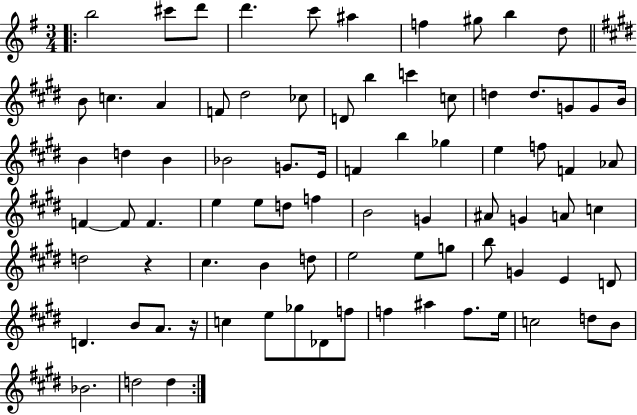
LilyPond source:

{
  \clef treble
  \numericTimeSignature
  \time 3/4
  \key g \major
  \repeat volta 2 { \bar ".|:" b''2 cis'''8 d'''8 | d'''4. c'''8 ais''4 | f''4 gis''8 b''4 d''8 | \bar "||" \break \key e \major b'8 c''4. a'4 | f'8 dis''2 ces''8 | d'8 b''4 c'''4 c''8 | d''4 d''8. g'8 g'8 b'16 | \break b'4 d''4 b'4 | bes'2 g'8. e'16 | f'4 b''4 ges''4 | e''4 f''8 f'4 aes'8 | \break f'4~ f'8 f'4. | e''4 e''8 d''8 f''4 | b'2 g'4 | ais'8 g'4 a'8 c''4 | \break d''2 r4 | cis''4. b'4 d''8 | e''2 e''8 g''8 | b''8 g'4 e'4 d'8 | \break d'4. b'8 a'8. r16 | c''4 e''8 ges''8 des'8 f''8 | f''4 ais''4 f''8. e''16 | c''2 d''8 b'8 | \break bes'2. | d''2 d''4 | }
}